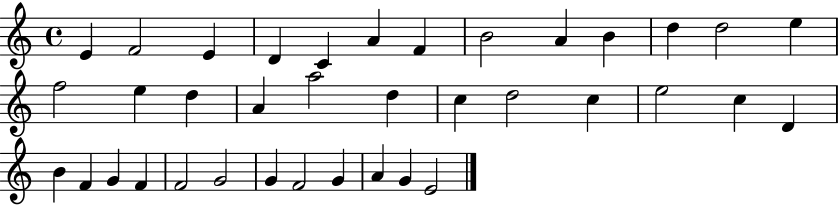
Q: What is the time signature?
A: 4/4